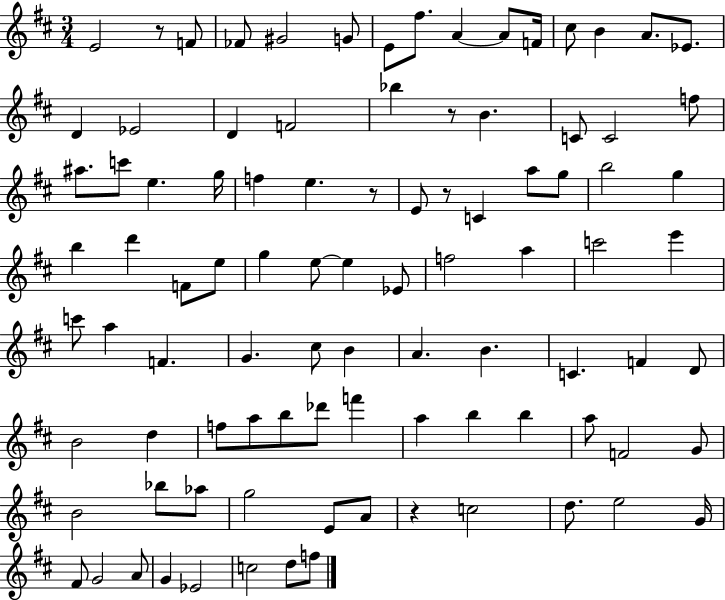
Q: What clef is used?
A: treble